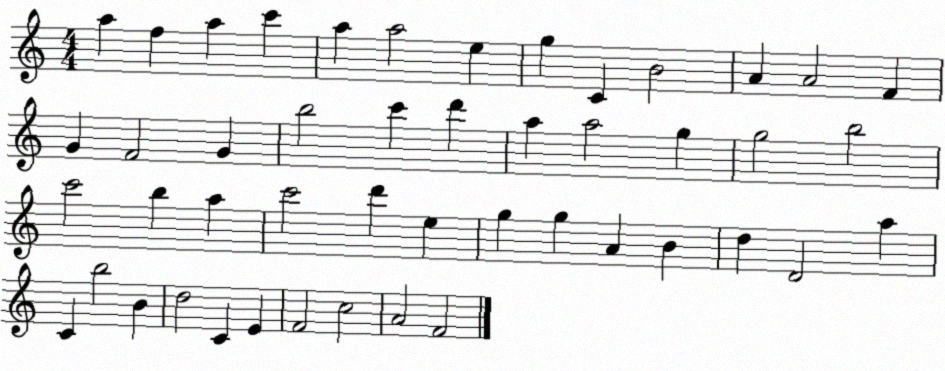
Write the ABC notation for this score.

X:1
T:
M:4/4
L:1/8
K:C
a2 f2 a2 c'2 | a2 a4 e2 | g2 C2 B4 | A2 A4 F2 |
G2 F4 G2 | b4 c'2 d'2 | a2 a4 g2 | g4 b4 |
c'4 b2 a2 | c'4 d'2 e2 | g2 g2 A2 B2 | d2 D4 a2 |
C2 b4 B2 | d4 C2 E2 | F4 c4 | A4 F4 |]